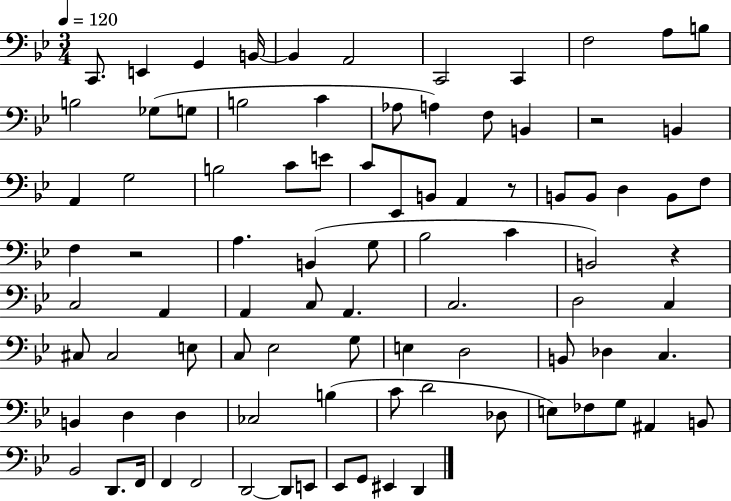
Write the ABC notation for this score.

X:1
T:
M:3/4
L:1/8
Q:1/4=120
K:Bb clef=bass
C,,3/2 =E,,2 G,,2 =B,,/2- | =B,,2 A,,4 | C,,4 C,,2 | F,4 A, =B, |
=B,4 (_G, =G, | =B,4 C2 | _A, =A,2) F, =B,,2 | z4 =B,,2 |
A,,2 G,4 | =B,4 C =E | C E,, =B,, A,,2 z | =B,, =B,, D,2 =B,, F, |
F,2 z4 | A,3 (=B,,2 G, | B,4 C2 | =B,,4) z2 |
C,4 A,,2 | A,,2 C, A,,3 | C,6 | D,4 C,2 |
^C, ^C,4 =E, | C, E,4 G, | =E,2 D,4 | =B,, _D,2 C,3 |
=B,,2 D,2 D,2 | _C,4 (=B,2 | C D4 _D, | =E,) _F, G, ^A,,2 =B,, |
B,,4 D,,3/2 F,,/2 | F,,2 F,,4 | D,,4- D,, =E,, | E,, G,, ^E,,2 D,,2 |]